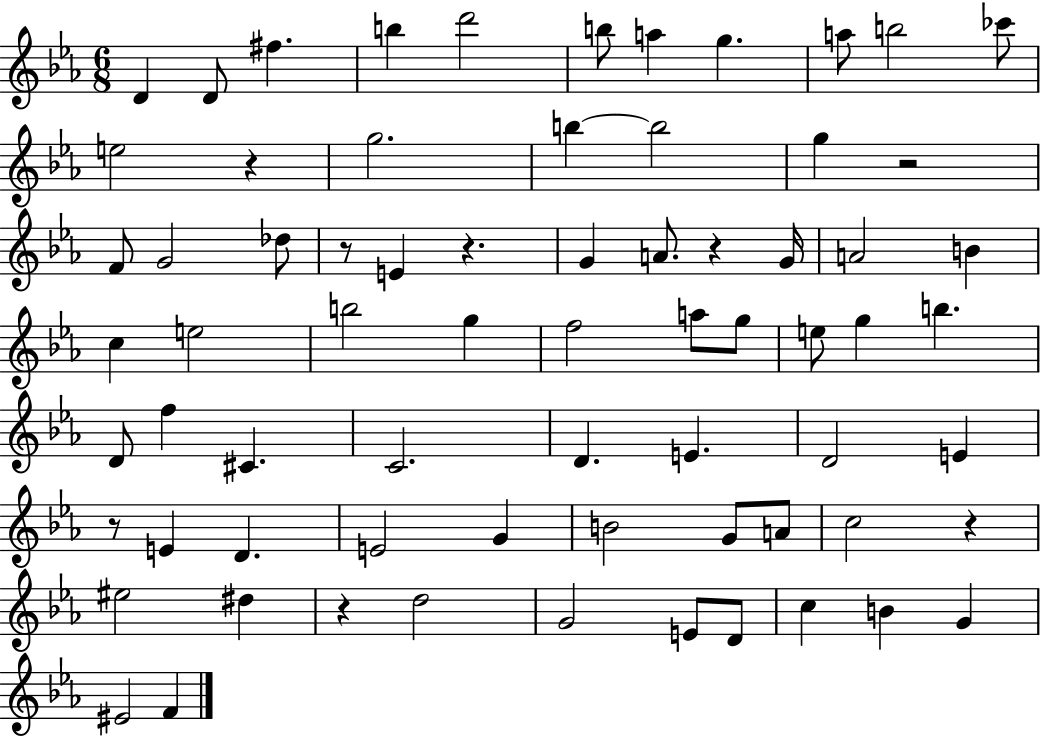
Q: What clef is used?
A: treble